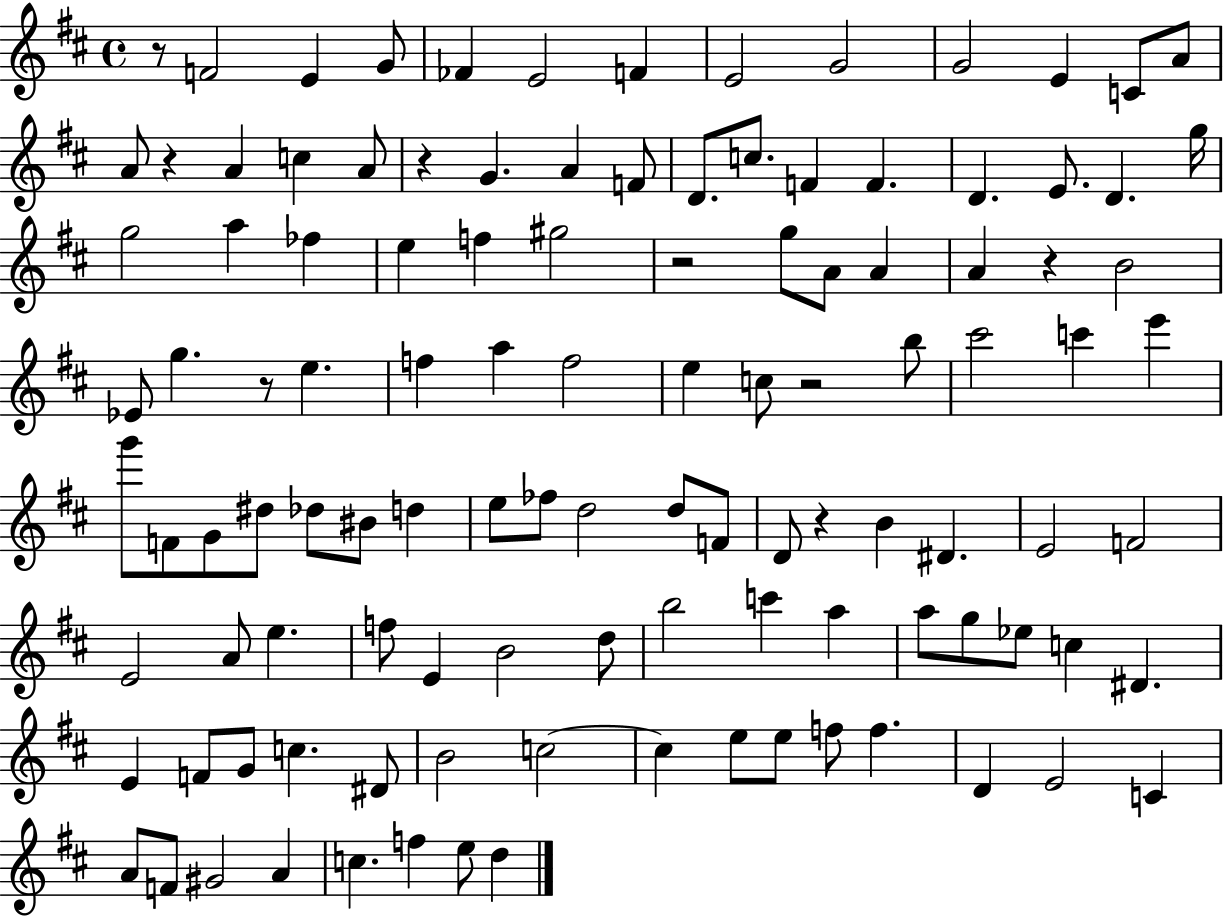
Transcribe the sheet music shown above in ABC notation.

X:1
T:
M:C
L:1/8
K:D
z =F4 E2 G | _F2 E4 =F2 | E4 G4 | G4 E2 =C A |
A z2 A2 =c2 A | z2 G3 A2 =F | D3/2 =c3/2 =F2 =F3 | D3 E3/2 D3 g/2 |
g4 a2 _f2 | e2 =f2 ^g4 | z4 g A A2 | A2 z2 B4 |
_E g3 z =e3 | =f2 a2 =f4 | e2 =c z4 b | c'4 =c'2 e'2 |
g' =F G ^d _d ^B =d2 | e _f d4 d =F | D z2 B2 ^D3 | E4 =F4 |
E4 A e3 | =f E2 B4 d | b4 =c'2 a2 | a g _e =c2 ^D3 |
E2 =F G =c3 ^D | B4 =c4- | =c2 e e =f =f3 | D2 E4 =C2 |
A =F ^G4 A2 | =c3 =f2 e d2 |]